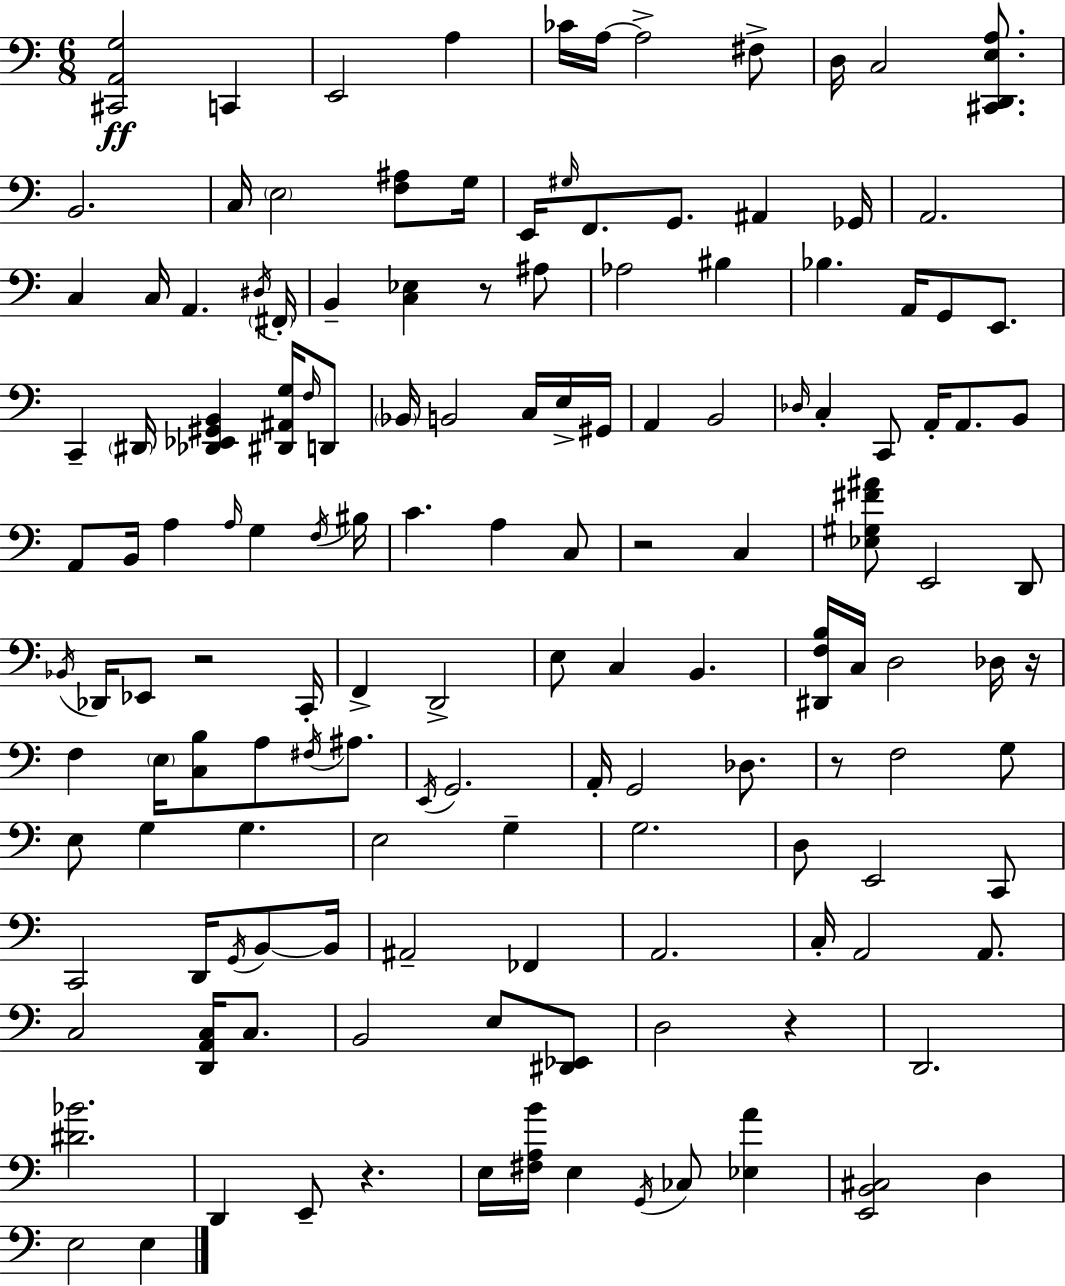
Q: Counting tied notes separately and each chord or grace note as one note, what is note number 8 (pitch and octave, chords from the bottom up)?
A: F#3